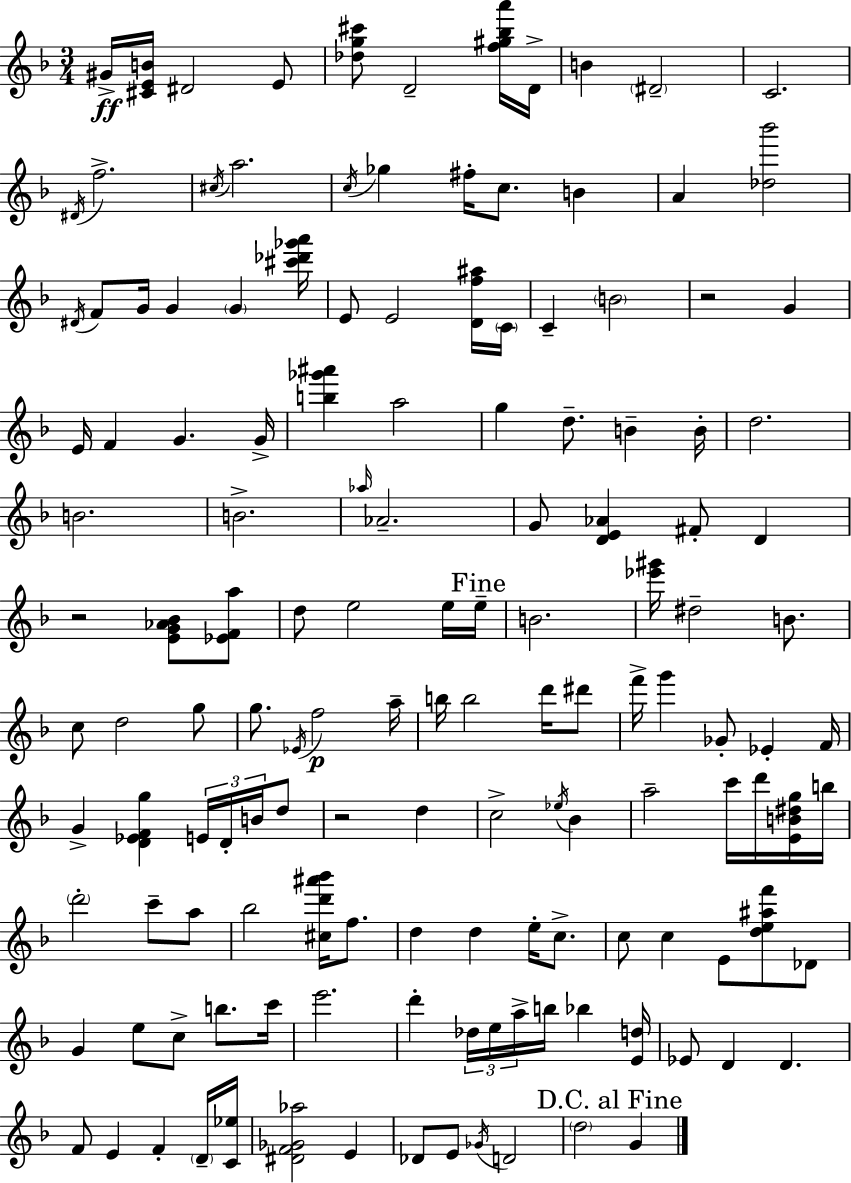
X:1
T:
M:3/4
L:1/8
K:F
!ff!!accent!^G/2 [^CE=B]/2 ^D4 E | [_dg^c'] !tenuto!=D4 [f^gba']/2 !accent!=D/2 | =B2 !tenuto!^D4 | C6 |
{/^D/2} !accent!f6 | {/^c/2} a6 | {/c/2} _g2 .^f/2 c3/2 =B2 | A2 [_db']4 |
{/^D/2} F G/2 G2 G2 [^c'_d'_g'a']/2 | E E4 [Df^a]/2 C/2 | !tenuto!C2 =B4 | z4 G2 |
E/2 F2 G3 !accent!G/2 | [=b_g'^a']2 =a4 | g2 !tenuto!d3/2 !tenuto!=B2 .=B/2 | d6 |
=B6 | !accent!=B6 | {_a/2} !tenuto!_A6 | G [DE_A]2 .^F D2 |
z4 [EG_AB] [_EF=a] | d e4 e/2 !tenuto!e/2 "^Fine"| =B6 | [_e'^g']/2 !tenuto!^d4 =B3/2 |
c d4 g | g3/2 {/_E/2} !p!f4 !tenuto!a/2 | =b/2 =b4 d'/2 ^d' | !accent!f'/2 g'2 ._G ._E2 F/2 |
!accent!G2 [D_EFg]2 (3=E/2 .D/2 =B/2 d | z4 d2 | !accent!c4 {/_e/2} B2 | !tenuto!a4 c'/2 d'/2 [E=B^dg]/2 =b/2 |
.d'4 !tenuto!c' a | b4 [^cd'^a'b']/2 f3/2 | d2 d2 .e/2 !accent!c3/2 | c c2 E [de^af'] _D |
G2 e !accent!c =b3/2 c'/2 | e'6 | .d'2 (3_d/2 e/2 !accent!a/2 =b/2 _b2 [E=d]/2 | _E D2 D3 |
F E2 .F2 !tenuto!D/2 [C_e]/2 | [^DF_G_a]4 E2 | _D E {/_G/2} =D4 | d4 G2 "^D.C. al Fine"|]